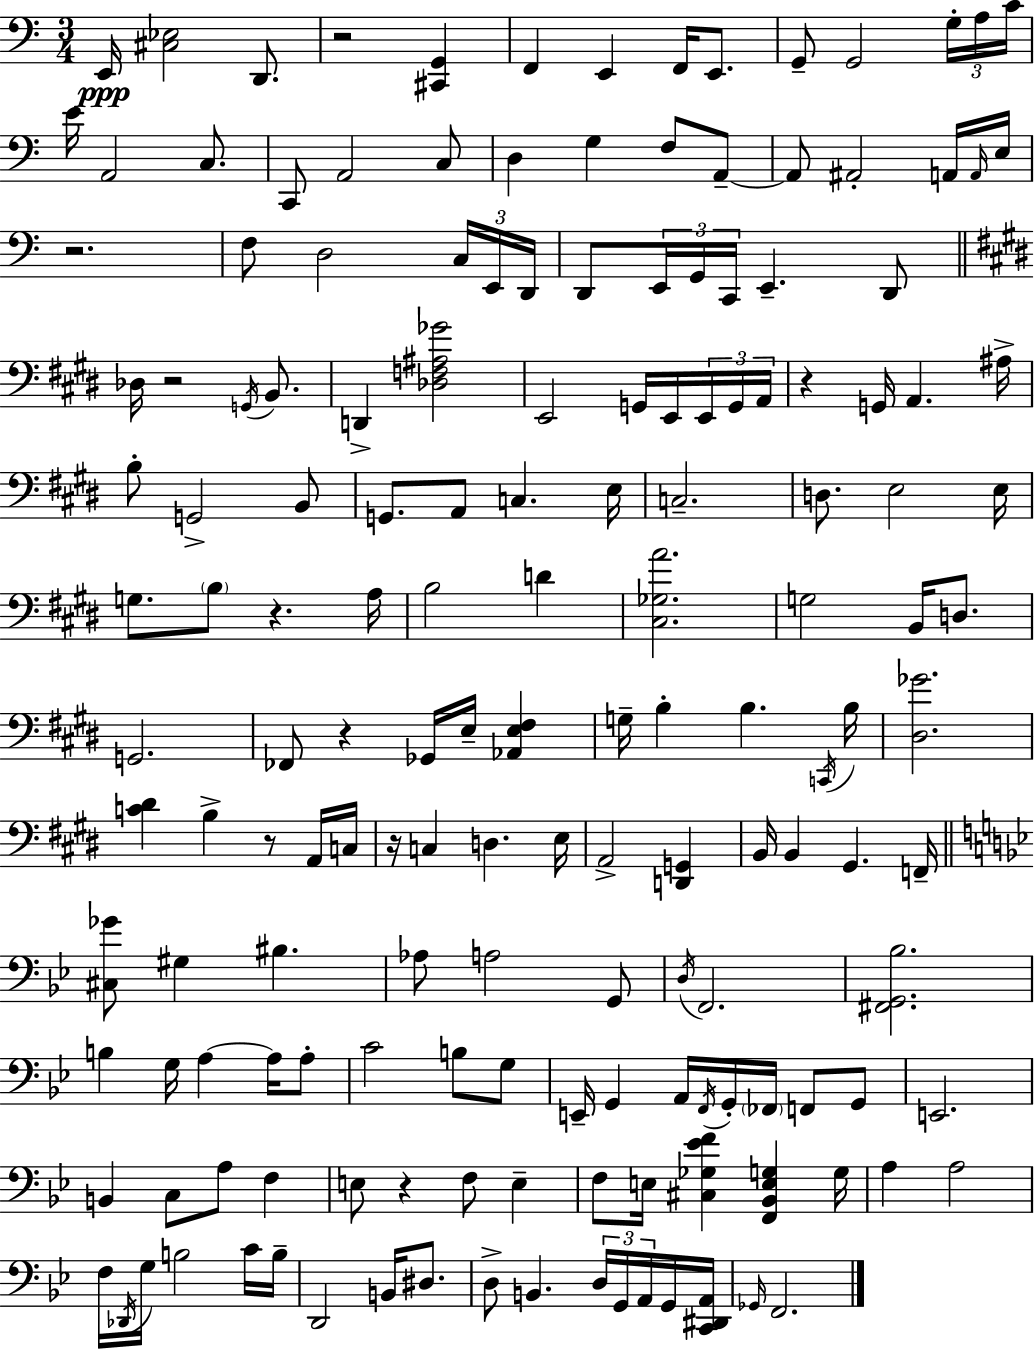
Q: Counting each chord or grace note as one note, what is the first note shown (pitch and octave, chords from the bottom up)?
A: E2